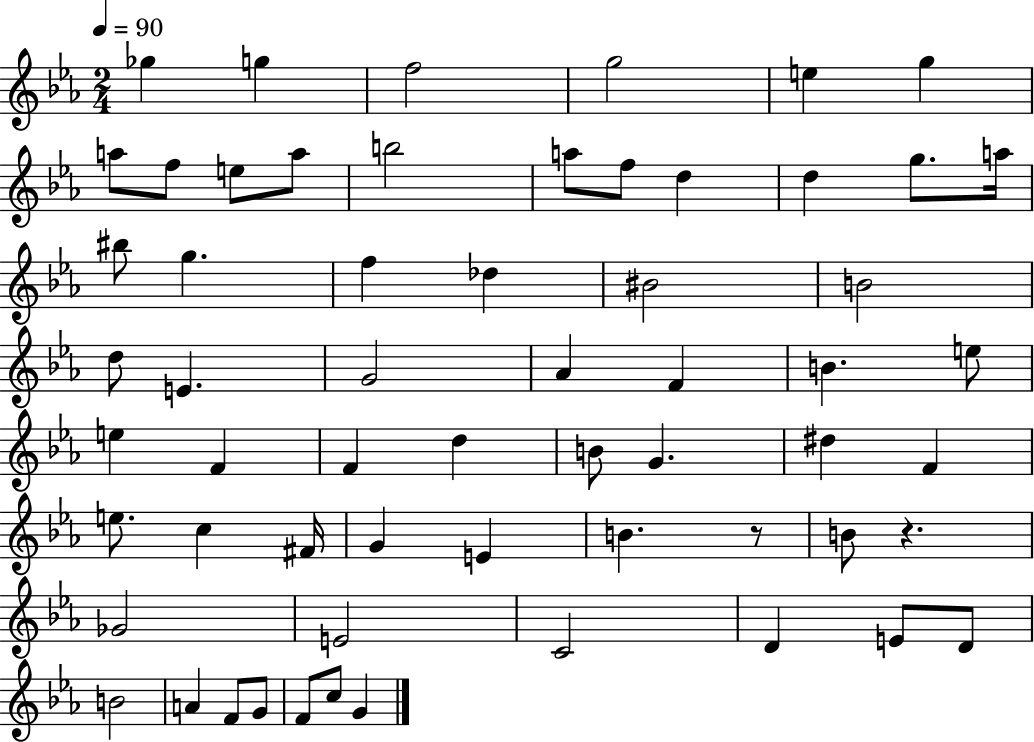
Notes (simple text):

Gb5/q G5/q F5/h G5/h E5/q G5/q A5/e F5/e E5/e A5/e B5/h A5/e F5/e D5/q D5/q G5/e. A5/s B#5/e G5/q. F5/q Db5/q B#4/h B4/h D5/e E4/q. G4/h Ab4/q F4/q B4/q. E5/e E5/q F4/q F4/q D5/q B4/e G4/q. D#5/q F4/q E5/e. C5/q F#4/s G4/q E4/q B4/q. R/e B4/e R/q. Gb4/h E4/h C4/h D4/q E4/e D4/e B4/h A4/q F4/e G4/e F4/e C5/e G4/q